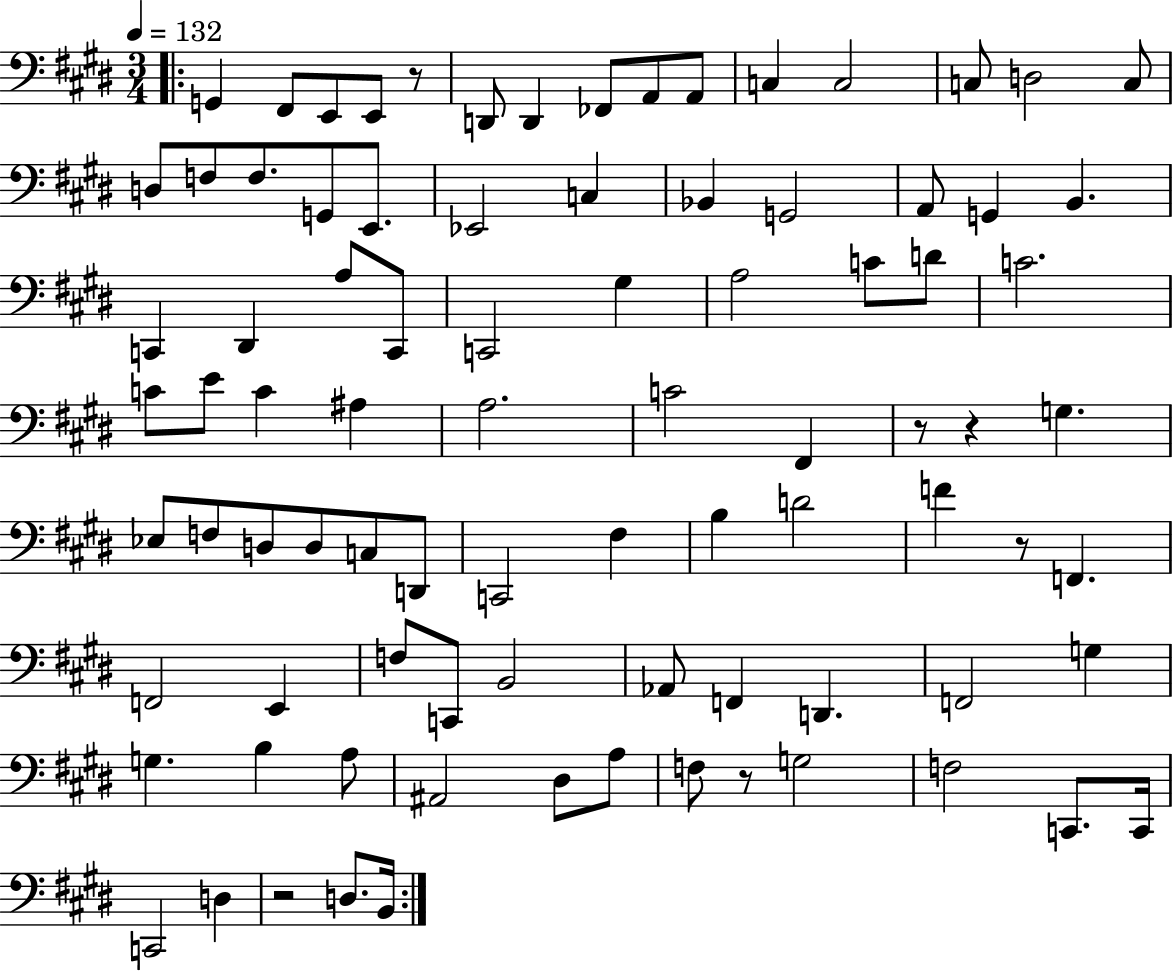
{
  \clef bass
  \numericTimeSignature
  \time 3/4
  \key e \major
  \tempo 4 = 132
  \repeat volta 2 { \bar ".|:" g,4 fis,8 e,8 e,8 r8 | d,8 d,4 fes,8 a,8 a,8 | c4 c2 | c8 d2 c8 | \break d8 f8 f8. g,8 e,8. | ees,2 c4 | bes,4 g,2 | a,8 g,4 b,4. | \break c,4 dis,4 a8 c,8 | c,2 gis4 | a2 c'8 d'8 | c'2. | \break c'8 e'8 c'4 ais4 | a2. | c'2 fis,4 | r8 r4 g4. | \break ees8 f8 d8 d8 c8 d,8 | c,2 fis4 | b4 d'2 | f'4 r8 f,4. | \break f,2 e,4 | f8 c,8 b,2 | aes,8 f,4 d,4. | f,2 g4 | \break g4. b4 a8 | ais,2 dis8 a8 | f8 r8 g2 | f2 c,8. c,16 | \break c,2 d4 | r2 d8. b,16 | }
}